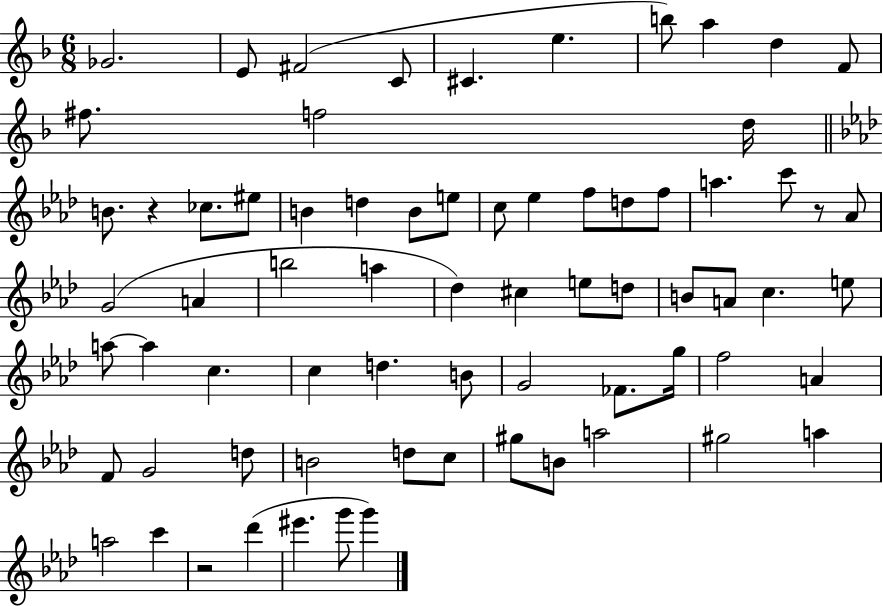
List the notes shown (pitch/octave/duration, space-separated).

Gb4/h. E4/e F#4/h C4/e C#4/q. E5/q. B5/e A5/q D5/q F4/e F#5/e. F5/h D5/s B4/e. R/q Cb5/e. E#5/e B4/q D5/q B4/e E5/e C5/e Eb5/q F5/e D5/e F5/e A5/q. C6/e R/e Ab4/e G4/h A4/q B5/h A5/q Db5/q C#5/q E5/e D5/e B4/e A4/e C5/q. E5/e A5/e A5/q C5/q. C5/q D5/q. B4/e G4/h Fb4/e. G5/s F5/h A4/q F4/e G4/h D5/e B4/h D5/e C5/e G#5/e B4/e A5/h G#5/h A5/q A5/h C6/q R/h Db6/q E#6/q. G6/e G6/q